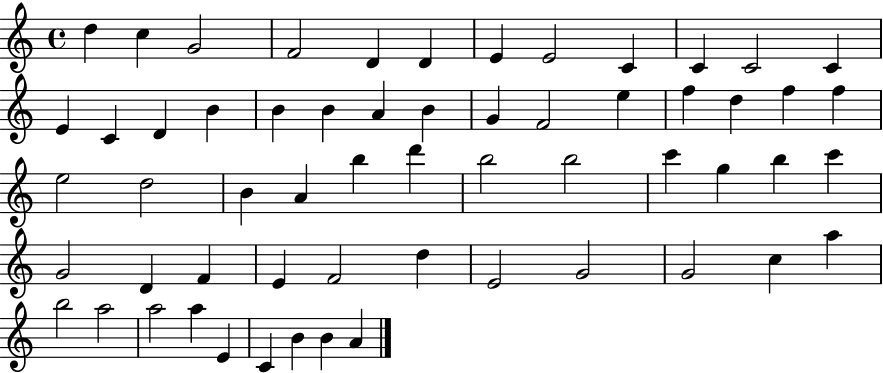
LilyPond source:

{
  \clef treble
  \time 4/4
  \defaultTimeSignature
  \key c \major
  d''4 c''4 g'2 | f'2 d'4 d'4 | e'4 e'2 c'4 | c'4 c'2 c'4 | \break e'4 c'4 d'4 b'4 | b'4 b'4 a'4 b'4 | g'4 f'2 e''4 | f''4 d''4 f''4 f''4 | \break e''2 d''2 | b'4 a'4 b''4 d'''4 | b''2 b''2 | c'''4 g''4 b''4 c'''4 | \break g'2 d'4 f'4 | e'4 f'2 d''4 | e'2 g'2 | g'2 c''4 a''4 | \break b''2 a''2 | a''2 a''4 e'4 | c'4 b'4 b'4 a'4 | \bar "|."
}